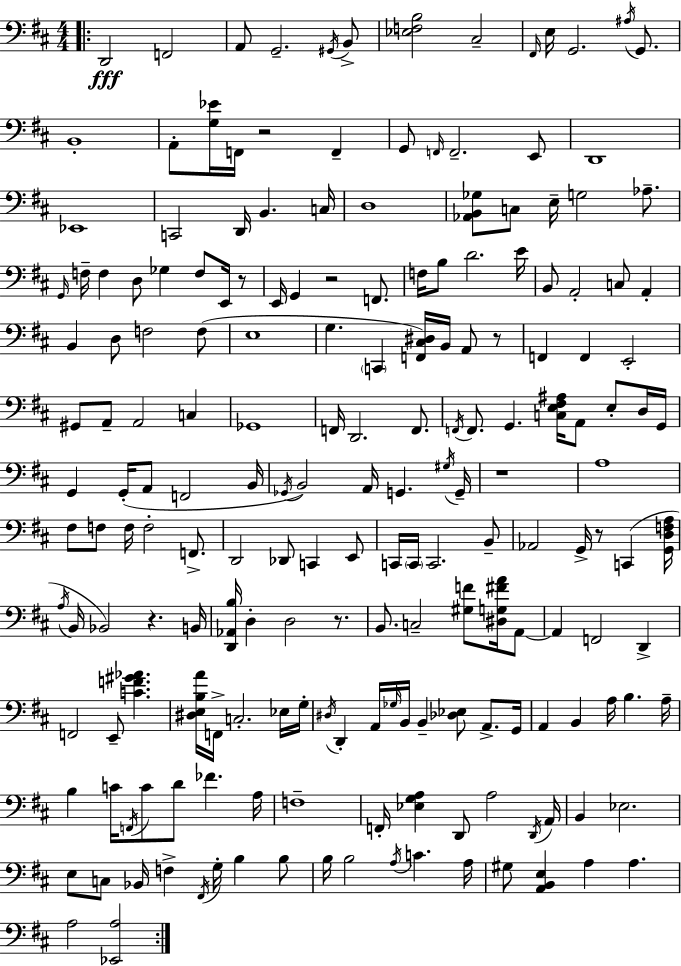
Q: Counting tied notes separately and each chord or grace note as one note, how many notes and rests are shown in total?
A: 190